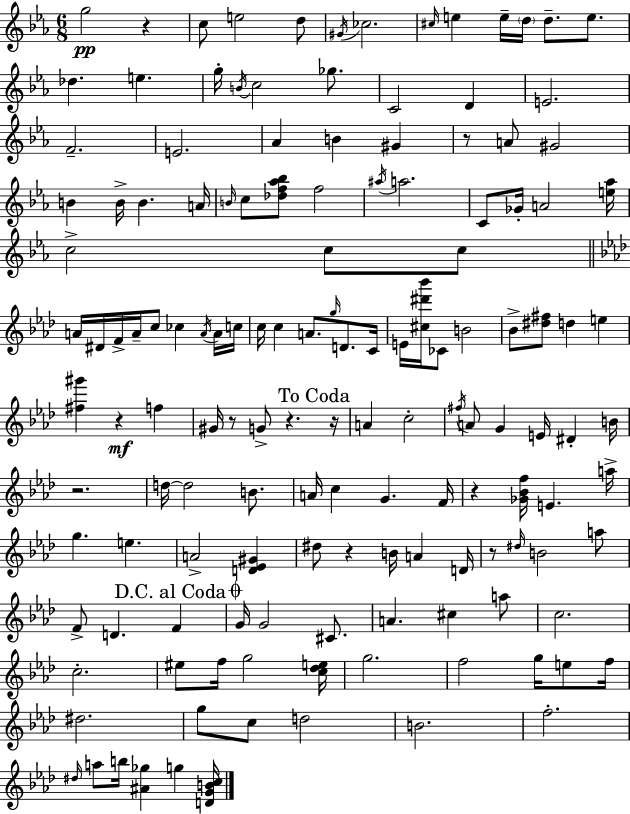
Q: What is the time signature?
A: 6/8